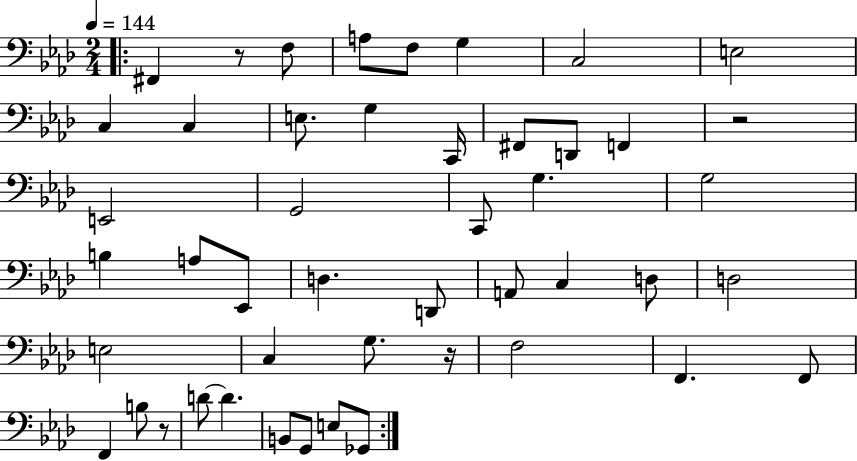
{
  \clef bass
  \numericTimeSignature
  \time 2/4
  \key aes \major
  \tempo 4 = 144
  \repeat volta 2 { \bar ".|:" fis,4 r8 f8 | a8 f8 g4 | c2 | e2 | \break c4 c4 | e8. g4 c,16 | fis,8 d,8 f,4 | r2 | \break e,2 | g,2 | c,8 g4. | g2 | \break b4 a8 ees,8 | d4. d,8 | a,8 c4 d8 | d2 | \break e2 | c4 g8. r16 | f2 | f,4. f,8 | \break f,4 b8 r8 | d'8~ d'4. | b,8 g,8 e8 ges,8 | }
}